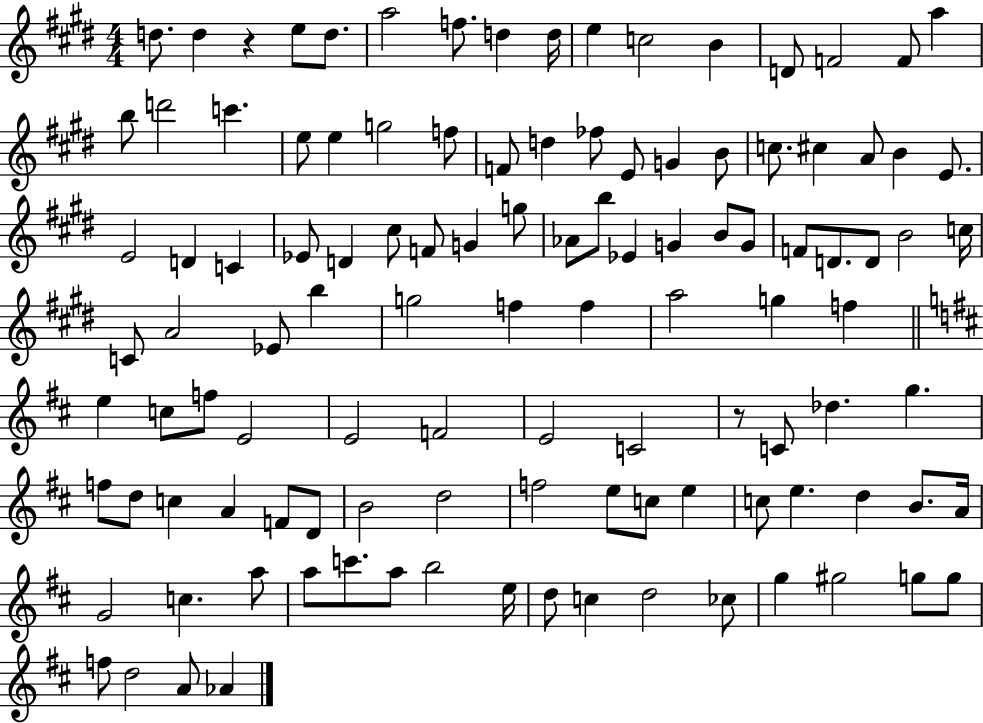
D5/e. D5/q R/q E5/e D5/e. A5/h F5/e. D5/q D5/s E5/q C5/h B4/q D4/e F4/h F4/e A5/q B5/e D6/h C6/q. E5/e E5/q G5/h F5/e F4/e D5/q Fb5/e E4/e G4/q B4/e C5/e. C#5/q A4/e B4/q E4/e. E4/h D4/q C4/q Eb4/e D4/q C#5/e F4/e G4/q G5/e Ab4/e B5/e Eb4/q G4/q B4/e G4/e F4/e D4/e. D4/e B4/h C5/s C4/e A4/h Eb4/e B5/q G5/h F5/q F5/q A5/h G5/q F5/q E5/q C5/e F5/e E4/h E4/h F4/h E4/h C4/h R/e C4/e Db5/q. G5/q. F5/e D5/e C5/q A4/q F4/e D4/e B4/h D5/h F5/h E5/e C5/e E5/q C5/e E5/q. D5/q B4/e. A4/s G4/h C5/q. A5/e A5/e C6/e. A5/e B5/h E5/s D5/e C5/q D5/h Cb5/e G5/q G#5/h G5/e G5/e F5/e D5/h A4/e Ab4/q